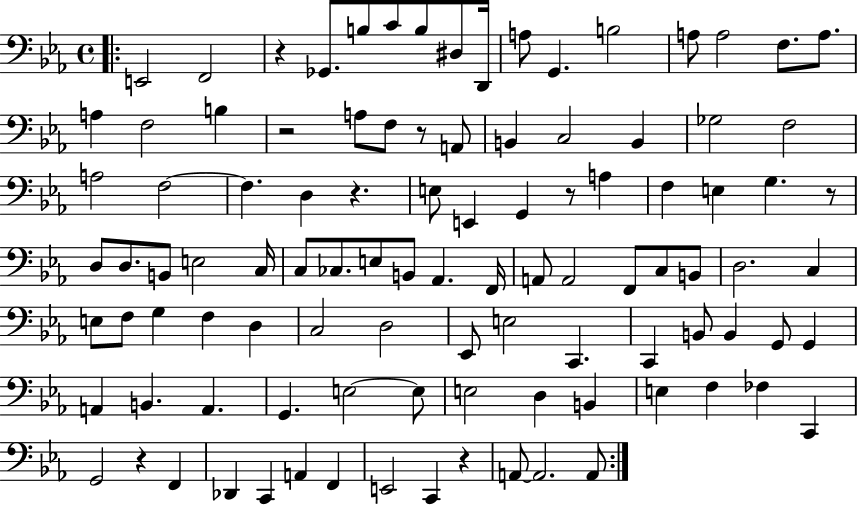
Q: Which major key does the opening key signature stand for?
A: Eb major